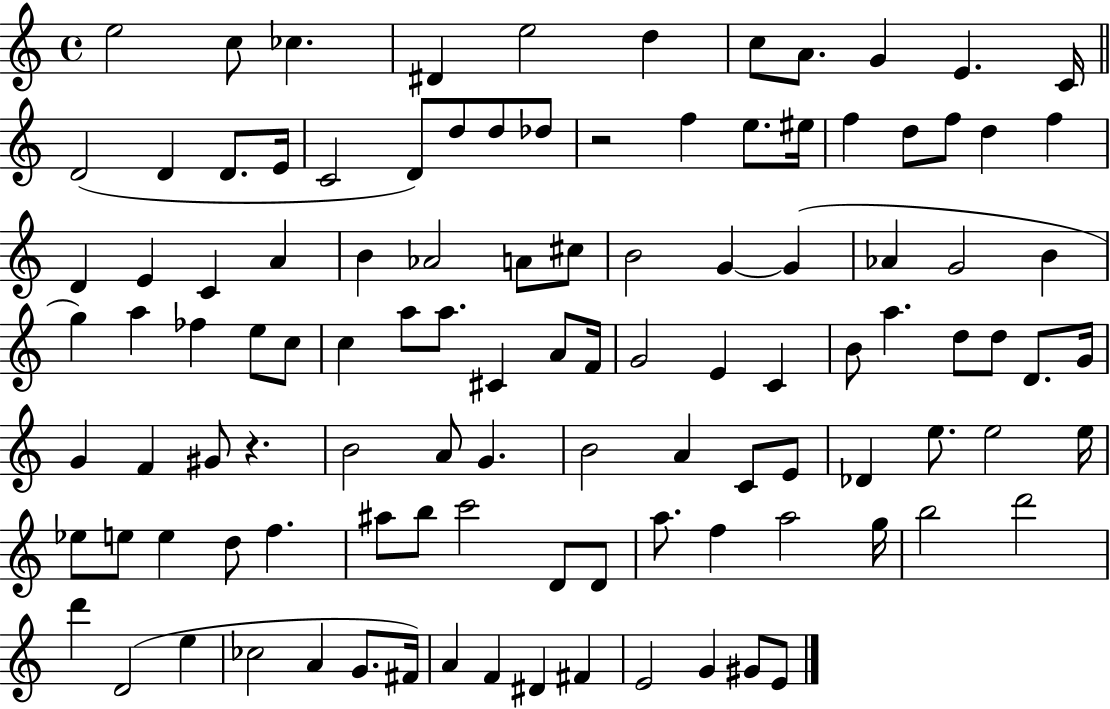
X:1
T:
M:C
L:1/8
K:C
e4 c _c3 | ^D2 e4 =d2 | c A3/2 G2 E3 C/2 ||
K:C
(D4 D2 D3/2 E/2 | C4 D) d d _d | z4 f2 e3/2 ^e/2 | f2 d f d2 f2 |
D2 E2 C2 A2 | B2 _A4 =A ^c | B4 G2- (G2 | _A2 G4 B2 |
g2) a2 _f2 e c | c2 a a3/2 ^C2 A F/2 | G4 E2 C2 | B a3 d d D3/2 G/2 |
G2 F2 ^G z3 | B4 A G3 | B4 A2 C E | _D2 e3/2 e4 e/2 |
_e =e =e2 d f3 | ^a b c'4 D D | a3/2 f2 a4 g/2 | b4 d'4 |
d'2 (D4 e2 | _c4 A2 G3/2 ^F/2) | A2 F2 ^D2 ^F2 | E4 G2 ^G E |]